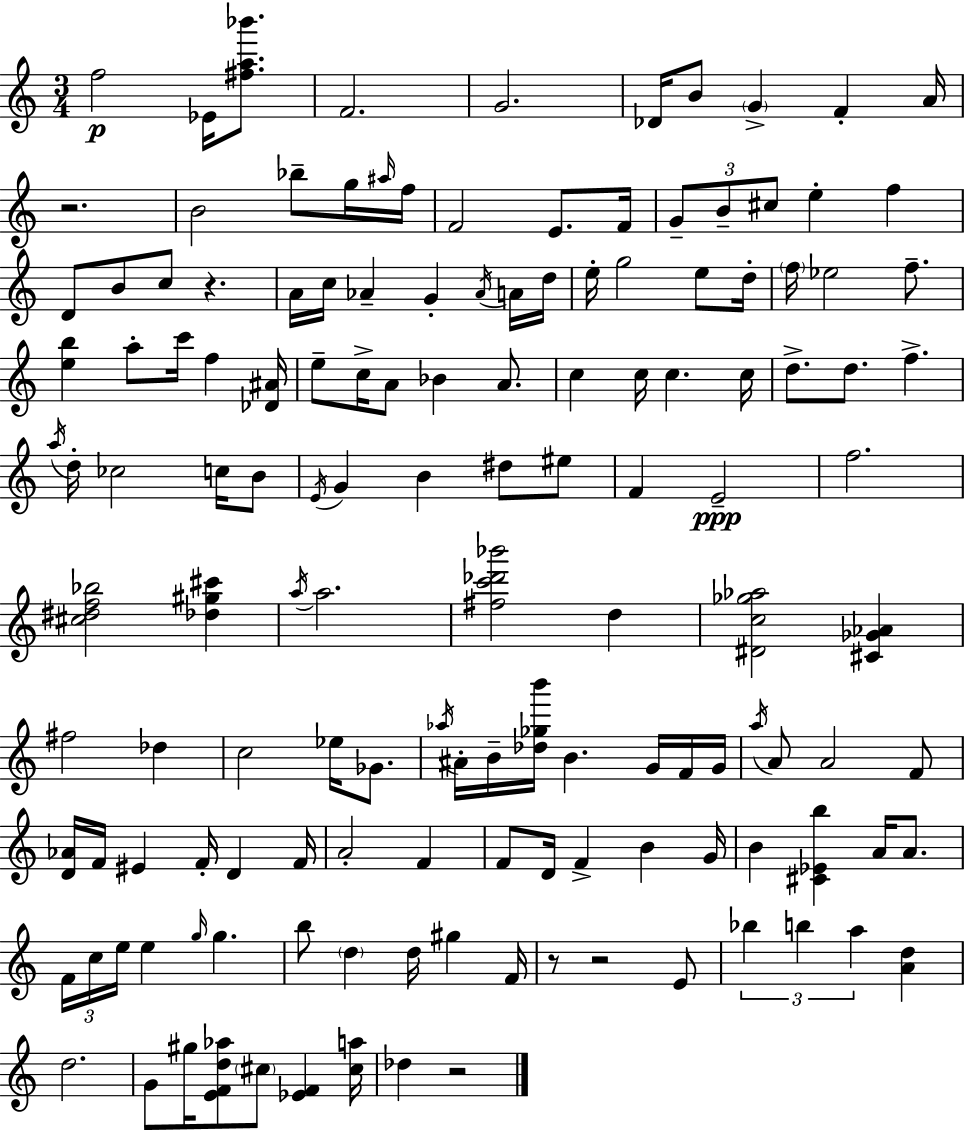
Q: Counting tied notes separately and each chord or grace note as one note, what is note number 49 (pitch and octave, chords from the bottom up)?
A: Bb4